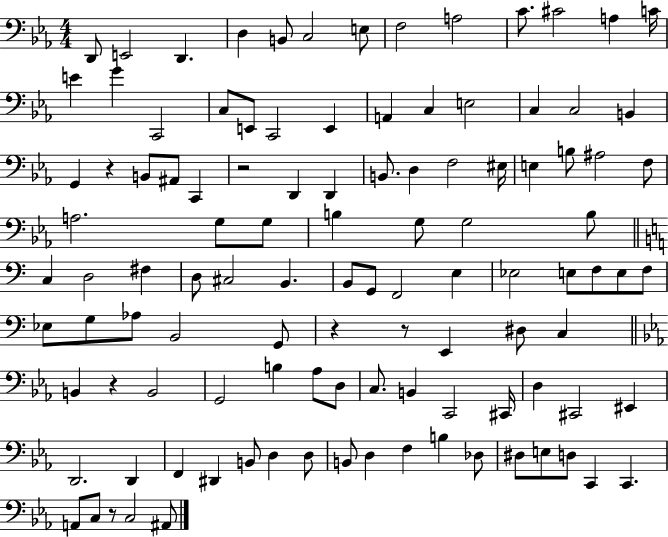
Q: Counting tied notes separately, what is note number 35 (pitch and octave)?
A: F3